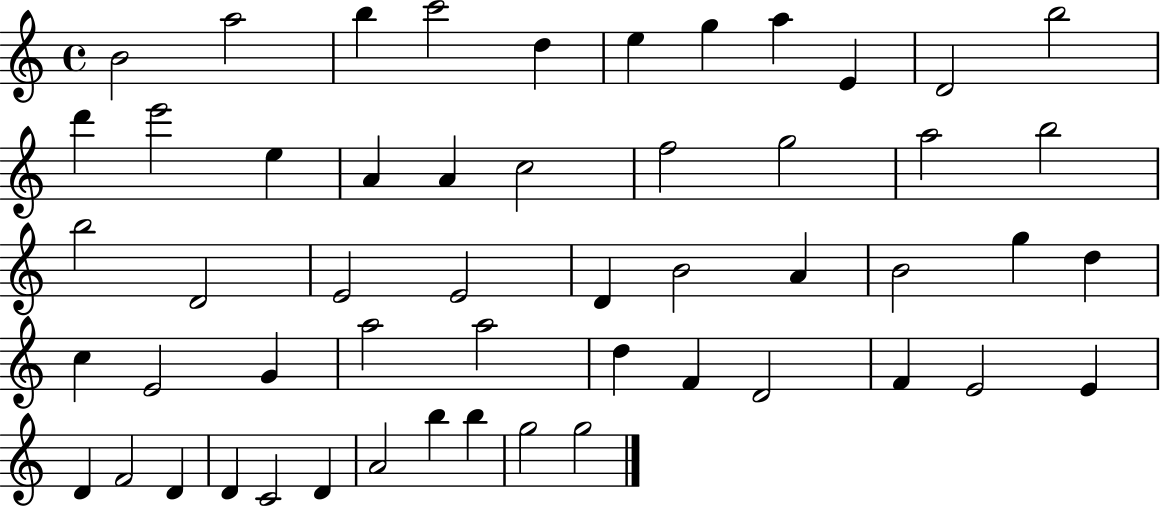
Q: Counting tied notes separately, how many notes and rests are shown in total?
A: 53